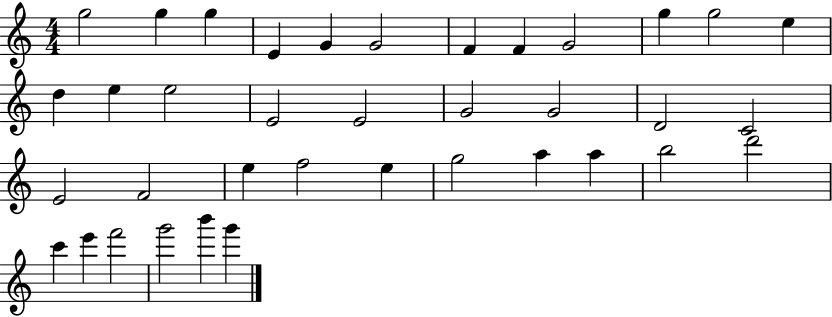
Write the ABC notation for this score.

X:1
T:
M:4/4
L:1/8
K:C
g4 g2 g2 | E2 G2 G4 | F2 F2 G4 | g2 g4 e2 |
d2 e2 e4 | E4 E4 | G4 G4 | D4 C4 |
E4 F4 | e2 f4 e2 | g4 a2 a2 | b4 d'4 |
c'2 e'2 f'4 | g'4 b'2 g'2 |]